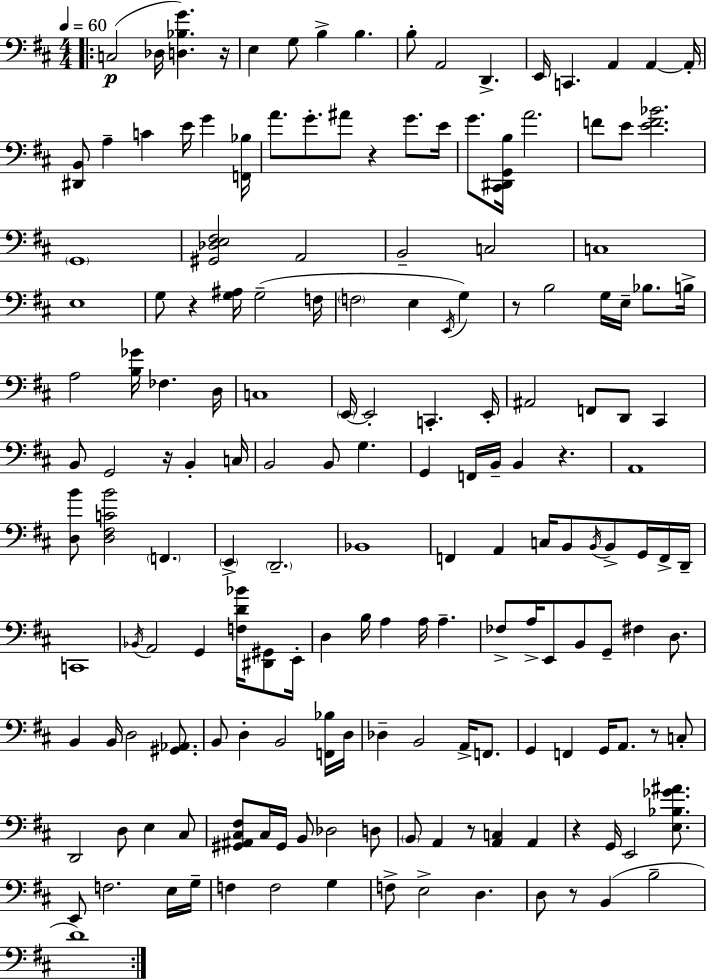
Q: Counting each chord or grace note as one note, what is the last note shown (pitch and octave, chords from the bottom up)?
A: D4